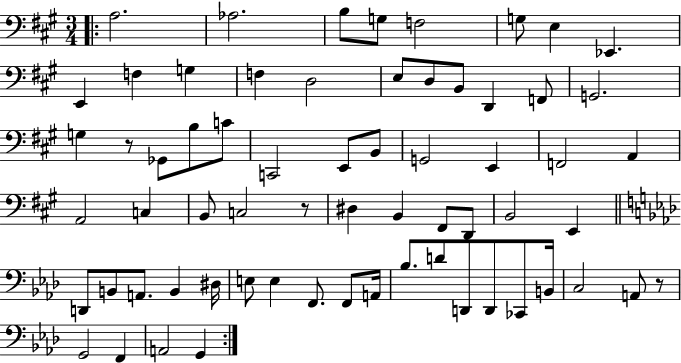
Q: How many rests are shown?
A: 3